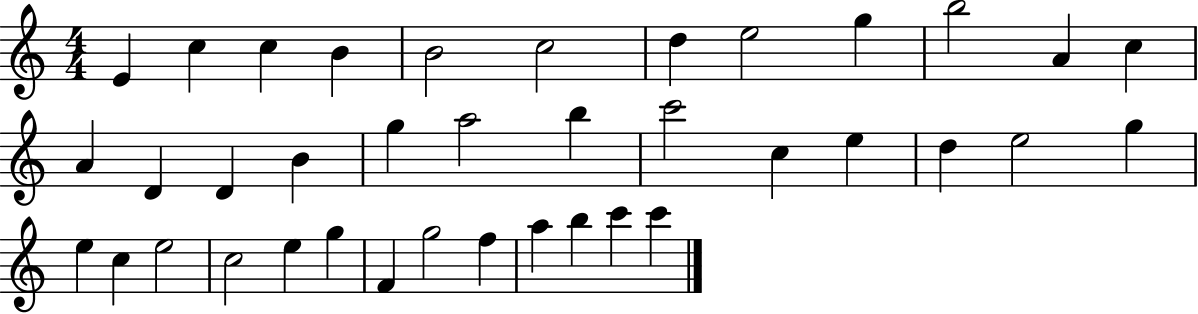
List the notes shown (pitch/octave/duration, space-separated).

E4/q C5/q C5/q B4/q B4/h C5/h D5/q E5/h G5/q B5/h A4/q C5/q A4/q D4/q D4/q B4/q G5/q A5/h B5/q C6/h C5/q E5/q D5/q E5/h G5/q E5/q C5/q E5/h C5/h E5/q G5/q F4/q G5/h F5/q A5/q B5/q C6/q C6/q